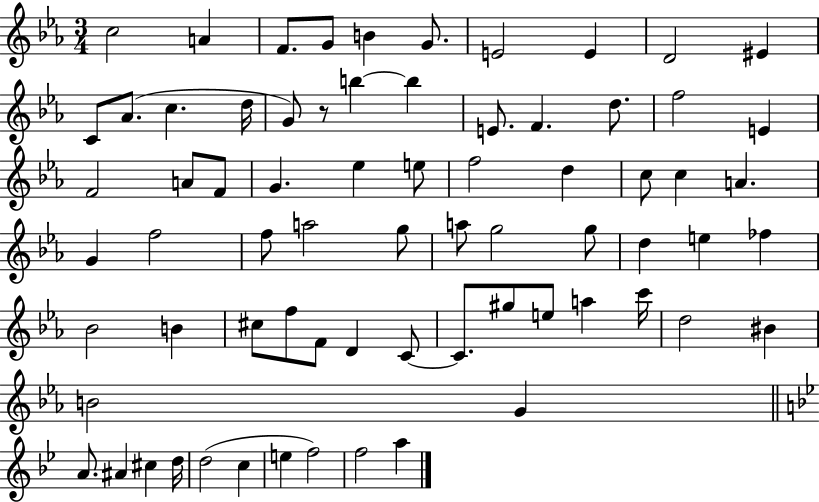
X:1
T:
M:3/4
L:1/8
K:Eb
c4 =A2 | F3/2 G =B2 G3/2 | =E4 =E2 | D4 ^E2 |
C (A3/2 c3 d/2 | G) z =b2- =b2 | =E3/2 F3 d3/2 | f4 =E2 |
F4 =A F | G3 e2 =e | f4 d2 | c c2 =A3 |
G2 f4 | f =a4 g | =a g4 g | d2 =e2 _f2 |
B4 =B2 | ^c f F D2 =C- | C3/2 ^g =e =a2 c'/2 | d4 ^B2 |
=B4 G2 ||
K:Gm
A3/2 ^A2 ^c2 d/2 | (d4 c2 | =e2 f4) | f4 a2 |]